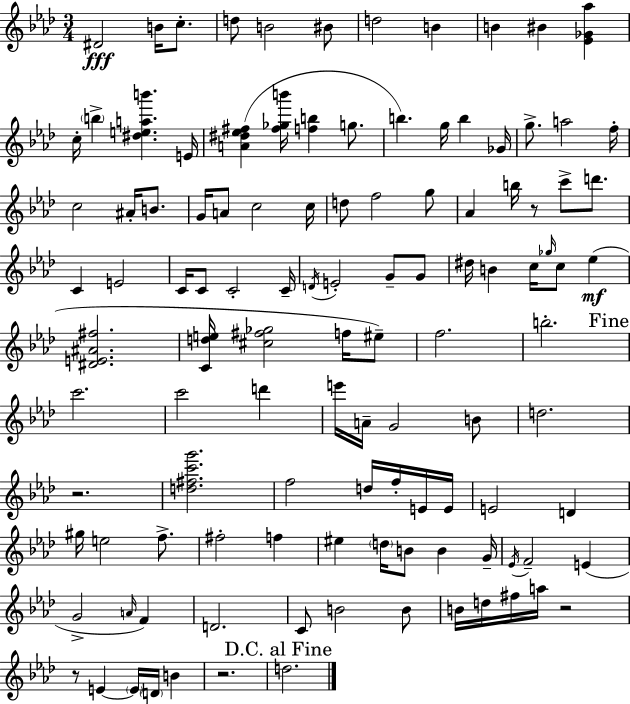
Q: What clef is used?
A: treble